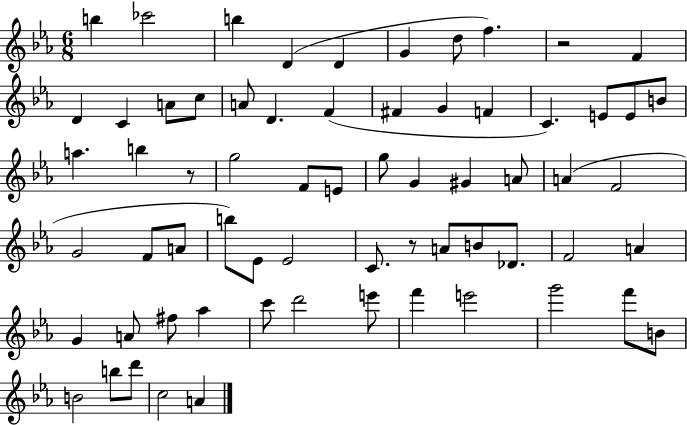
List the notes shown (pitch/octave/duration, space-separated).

B5/q Cb6/h B5/q D4/q D4/q G4/q D5/e F5/q. R/h F4/q D4/q C4/q A4/e C5/e A4/e D4/q. F4/q F#4/q G4/q F4/q C4/q. E4/e E4/e B4/e A5/q. B5/q R/e G5/h F4/e E4/e G5/e G4/q G#4/q A4/e A4/q F4/h G4/h F4/e A4/e B5/e Eb4/e Eb4/h C4/e. R/e A4/e B4/e Db4/e. F4/h A4/q G4/q A4/e F#5/e Ab5/q C6/e D6/h E6/e F6/q E6/h G6/h F6/e B4/e B4/h B5/e D6/e C5/h A4/q